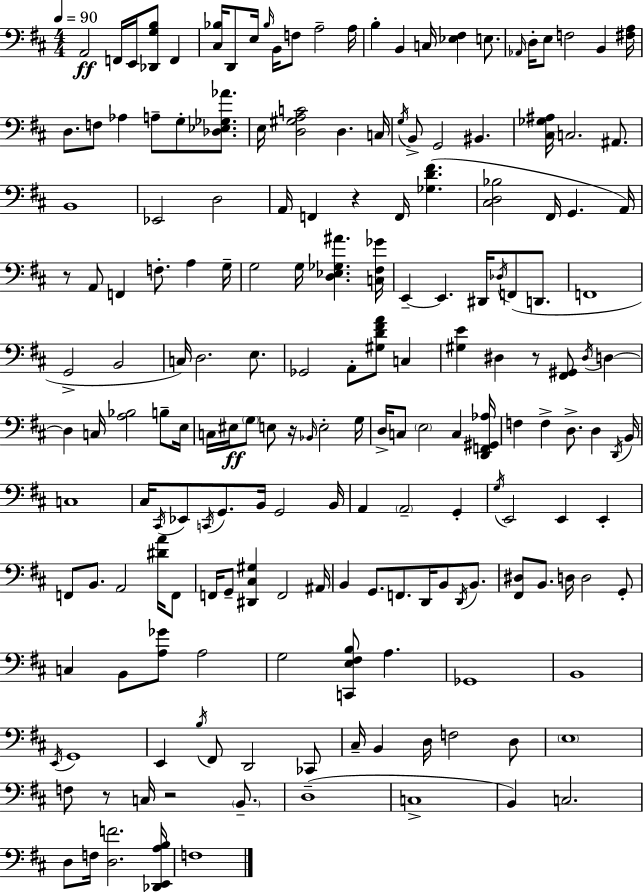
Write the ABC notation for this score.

X:1
T:
M:4/4
L:1/8
Q:1/4=90
K:D clef=bass
!ff!A,,4 =F,,/2 E,,/2 [_D,,G,B,] =F,,2 | [C,_B,]/2 D,, E,/2 {_B,/2} =B,,/2 =F, !tenuto!A,4 A,/2 | .B,2 B,,2 =C,/2 [_E,F,]2 =E,3/2 | {_A,,/2} .D,/2 E, =F,4 B,,2 [^F,=A,]/2 |
D,3/2 =F, _A,2 !tenuto!=A, .G, [_D,_E,_G,_A]3/2 | E,/2 [D,^G,A,=C]4 D,3 =C,/2 | {/G,/2} !accent!B,, G,,4 ^B,,3 | [C,_G,^A,]/2 =C,6 ^A,,3/2 |
B,,8 | _E,,4 D,4 | A,,/2 =F,,2 z2 =F,,/2 ([_G,D^F]3 | [C,D,_B,]4 F,,/2 G,,3 A,,/2) |
z A,, =F,,2 .=F,3/2 A,2 !tenuto!G,/2 | G,4 G,/2 [D,_E,_G,^A]3 [=C,F,_G]/2 | !tenuto!E,,2- E,,3 ^D,,/2 {/_D,/2} (=F,, =D,,3/2 | =F,,8 |
!accent!G,,4 B,,4 | =C,/2) D,6 E,3/2 | _G,,4 .A,, [^G,DFA] =C,2 | [^G,E]2 ^D,2 z [F,,^G,,] {/^D,/2} =D,2- |
D,2 =C,/2 [A,_B,]4 !tenuto!=B, E,/2 | =C,/2 !ff!^E,/2 G, =E, z/2 {_B,,/2} .=E,4 G,/2 | !accent!D,/2 =C, E,4 =C,2 [D,,=F,,^G,,_A,]/2 | =F,2 !accent!=F,2 !accent!D,3/2 D,2 {/D,,/2} B,,/2 |
=C,8 | C,/2 {/C,,/2} _E,, {/=C,,/2} G,,3/2 B,,/2 G,,4 B,,/2 | A,,2 !tenuto!A,,4 .G,,2 | {/G,/2} E,,4 E,,2 .E,,2 |
=F,, B,,3/2 A,,4 [^DA]/2 =F,, | =F,,/2 !tenuto!G,, [^D,,C,^G,]2 =F,,4 ^A,,/2 | B,,2 G,,3/2 =F,,3/2 D,,/2 B,, {/D,,/2} B,,3/2 | [F,,^D,] B,,3/2 =D,/2 =D,4 .G,, |
=C,2 B,, [A,_G] A,4 | G,4 [=C,,E,F,B,] A,3 | _G,,8 | B,,8 |
{/E,,/2} G,,8 | E,,2 {/B,/2} F,, D,,4 _C,, | !tenuto!C,/2 B,,2 D,/2 =F,4 D, | E,8 |
=F, z =C,/2 z4 !tenuto!B,,3/2 | (!tenuto!D,8 | !accent!=C,8 | B,,2) =C,6 |
D, =F,/2 [D,=F]6 [_D,,E,,A,B,]/2 | =F,8 |]